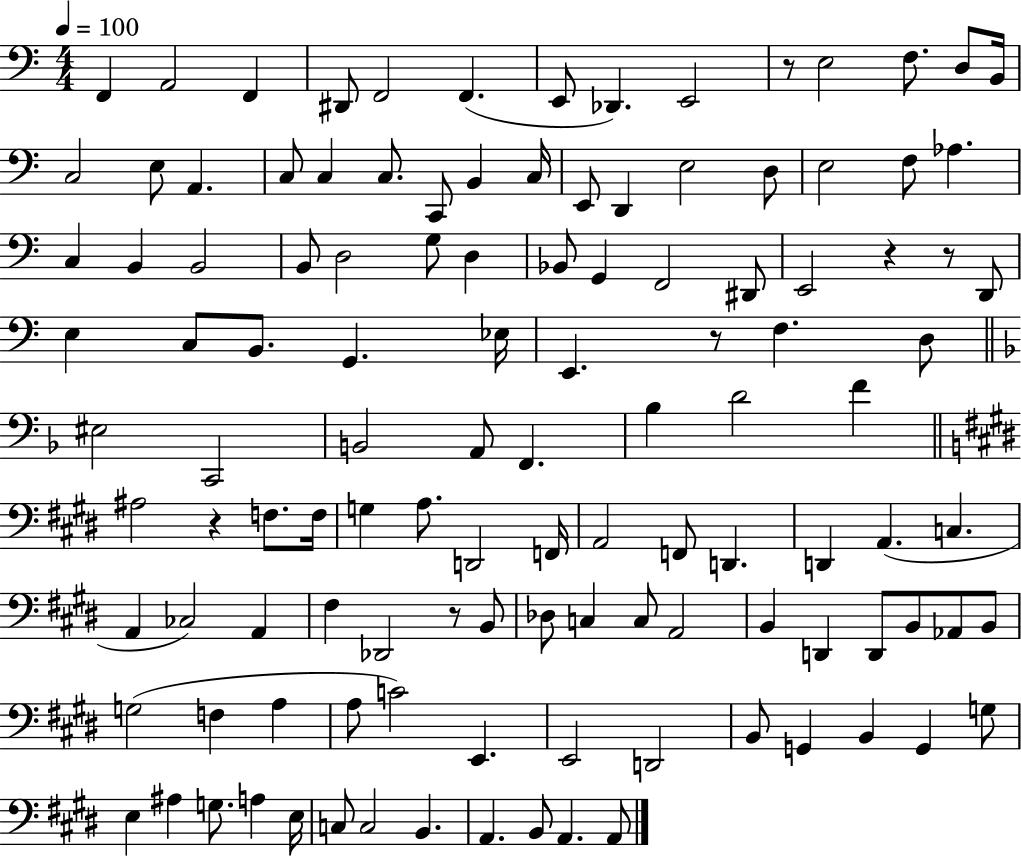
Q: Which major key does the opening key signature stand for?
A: C major